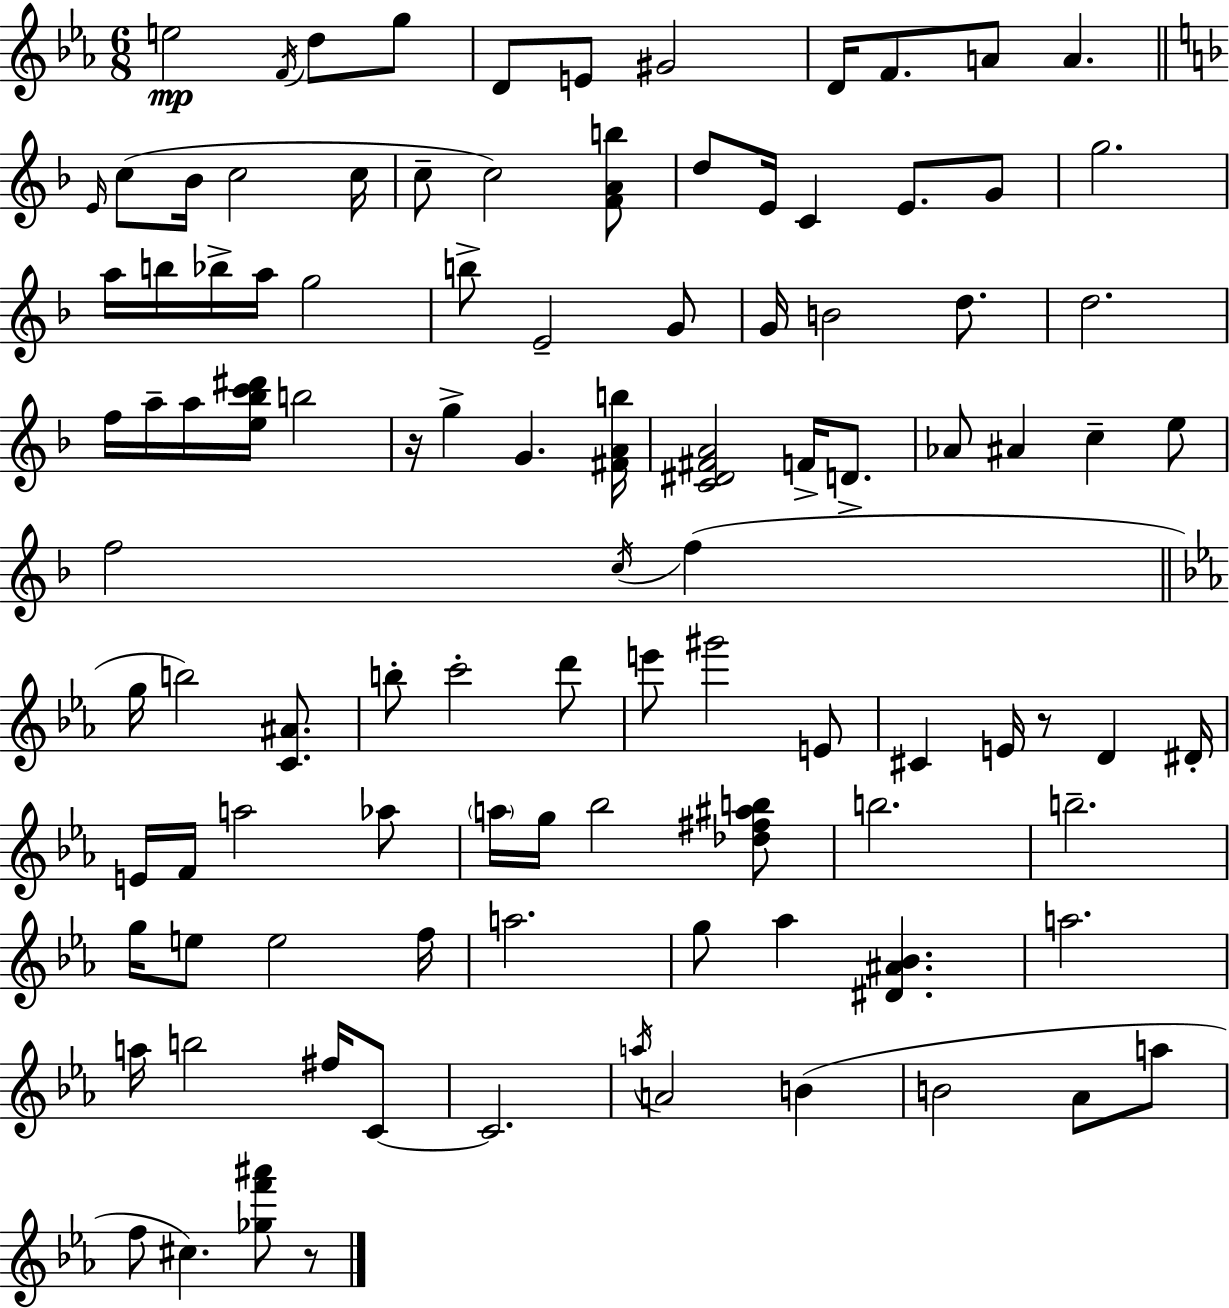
E5/h {F4/s} D5/e G5/e D4/e E4/e G#4/h D4/s F4/e. A4/e A4/q. {E4/s} C5/e Bb4/s C5/h C5/s C5/e C5/h [F4,A4,B5]/e D5/e E4/s C4/q E4/e. G4/e G5/h. A5/s B5/s Bb5/s A5/s G5/h B5/e E4/h G4/e G4/s B4/h D5/e. D5/h. F5/s A5/s A5/s [E5,Bb5,C6,D#6]/s B5/h R/s G5/q G4/q. [F#4,A4,B5]/s [C4,D#4,F#4,A4]/h F4/s D4/e. Ab4/e A#4/q C5/q E5/e F5/h {C5/s} F5/q G5/s B5/h [C4,A#4]/e. B5/e C6/h D6/e E6/e G#6/h E4/e C#4/q E4/s R/e D4/q D#4/s E4/s F4/s A5/h Ab5/e A5/s G5/s Bb5/h [Db5,F#5,A#5,B5]/e B5/h. B5/h. G5/s E5/e E5/h F5/s A5/h. G5/e Ab5/q [D#4,A#4,Bb4]/q. A5/h. A5/s B5/h F#5/s C4/e C4/h. {A5/s} A4/h B4/q B4/h Ab4/e A5/e F5/e C#5/q. [Gb5,F6,A#6]/e R/e